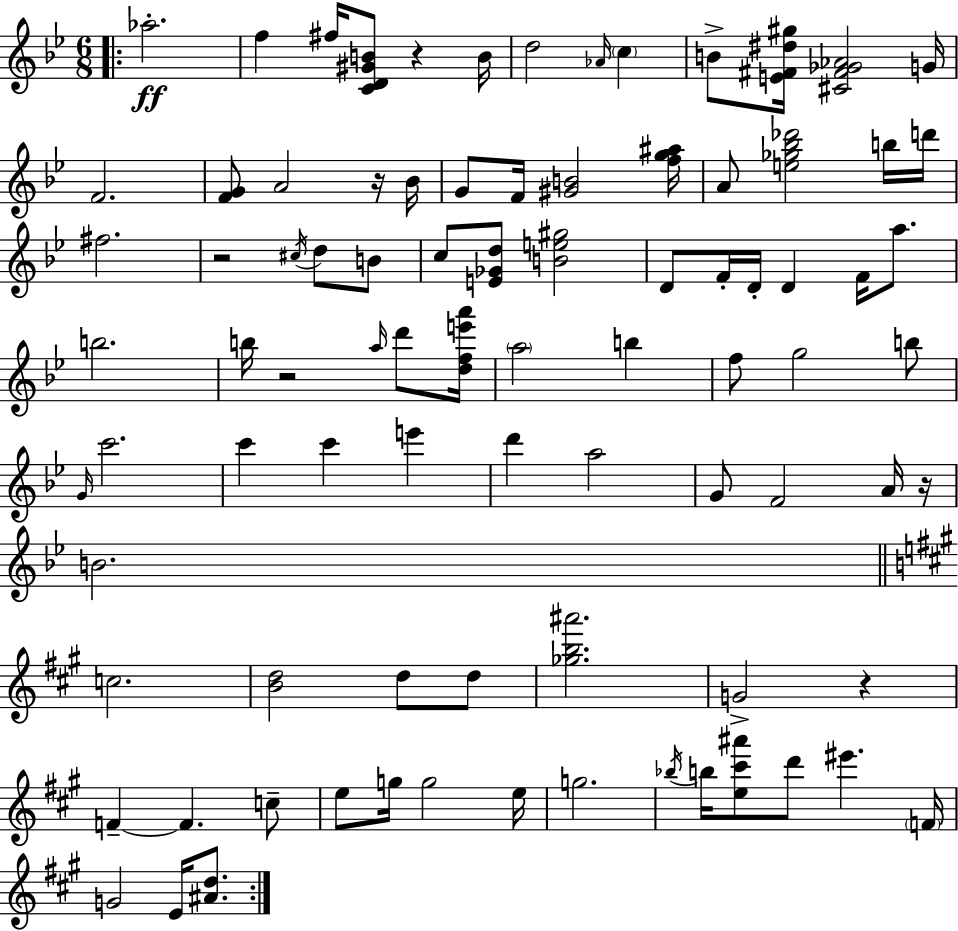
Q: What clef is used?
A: treble